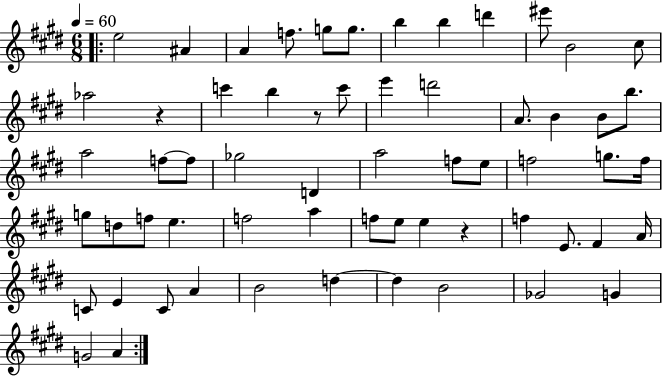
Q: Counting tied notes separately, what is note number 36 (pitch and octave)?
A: F5